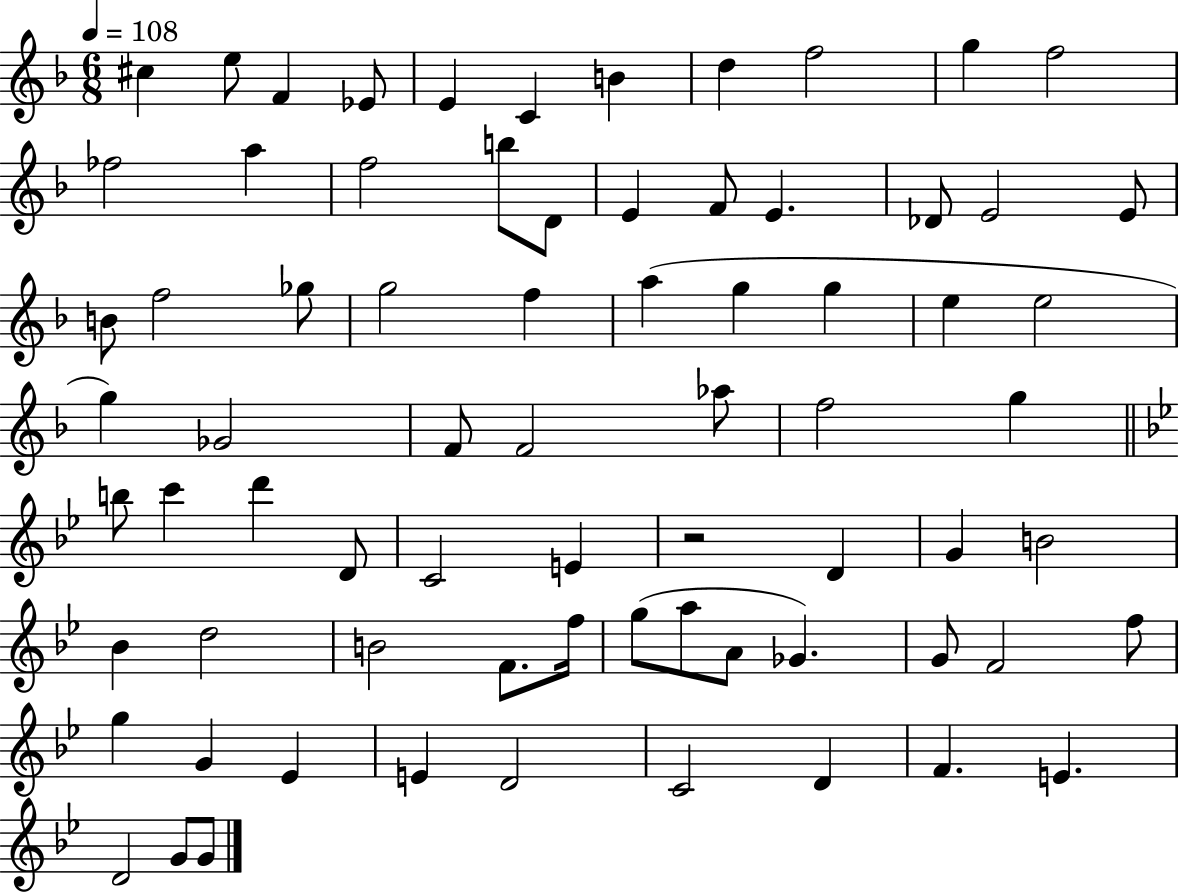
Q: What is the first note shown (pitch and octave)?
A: C#5